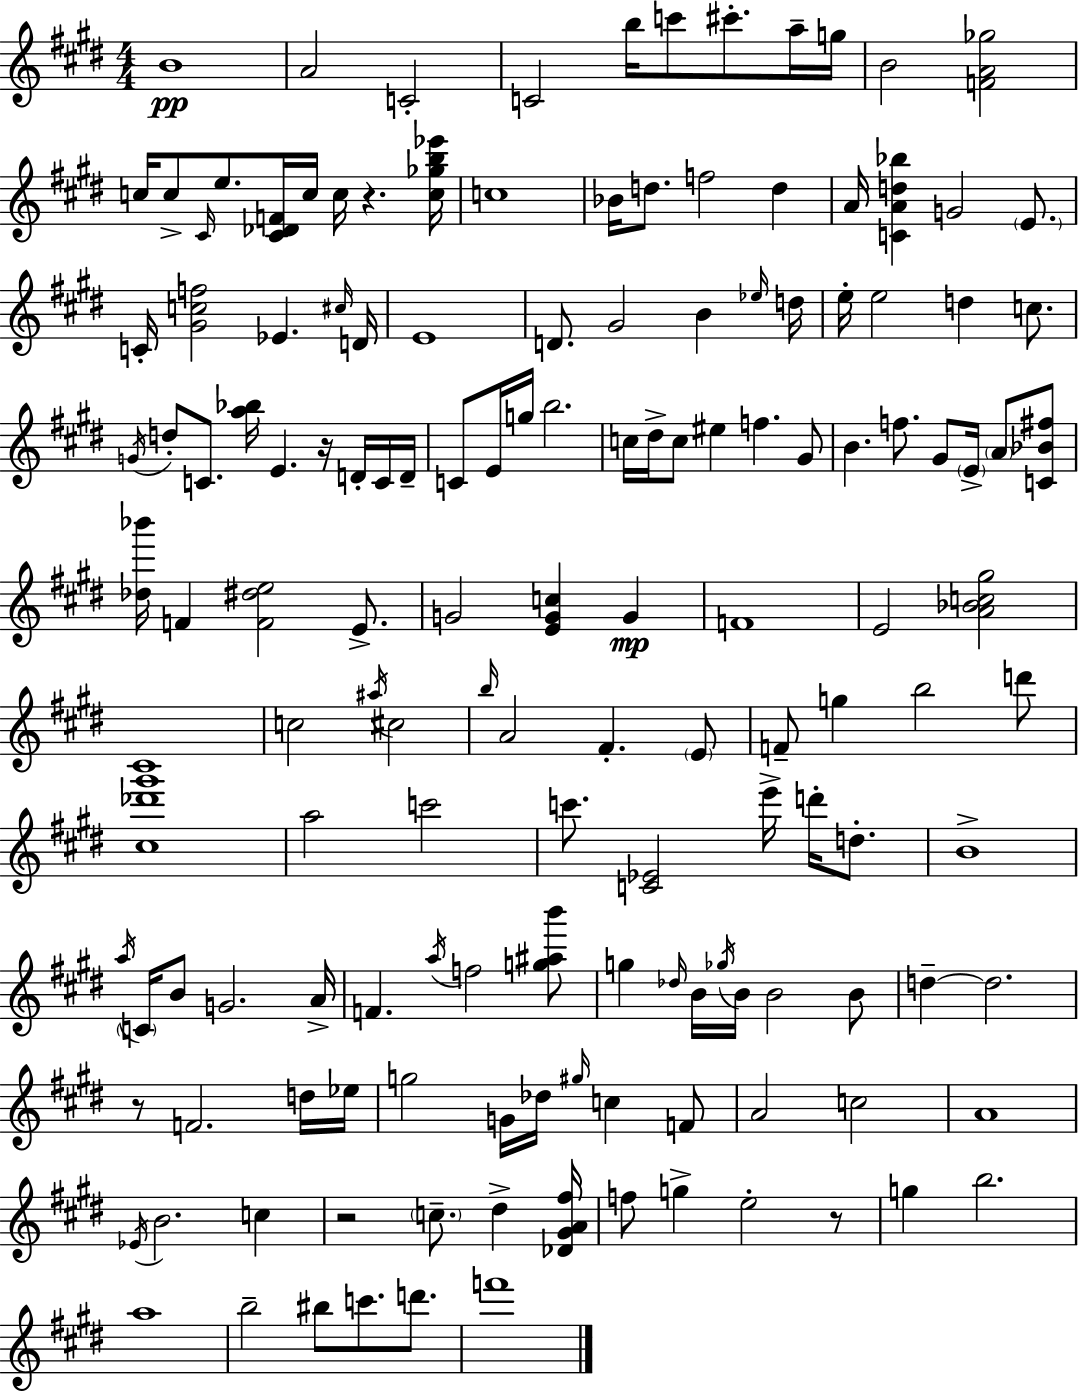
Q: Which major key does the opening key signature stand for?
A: E major